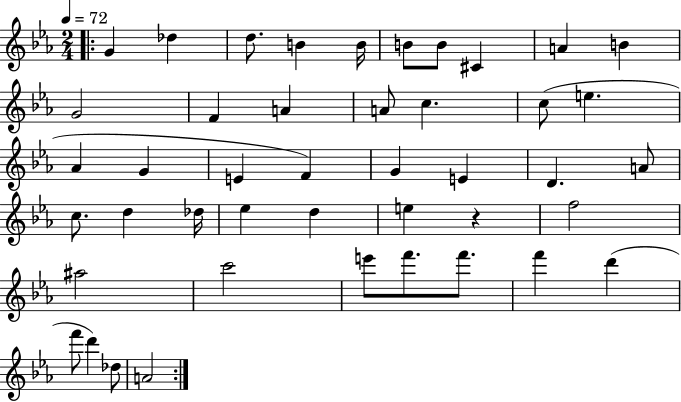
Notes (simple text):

G4/q Db5/q D5/e. B4/q B4/s B4/e B4/e C#4/q A4/q B4/q G4/h F4/q A4/q A4/e C5/q. C5/e E5/q. Ab4/q G4/q E4/q F4/q G4/q E4/q D4/q. A4/e C5/e. D5/q Db5/s Eb5/q D5/q E5/q R/q F5/h A#5/h C6/h E6/e F6/e. F6/e. F6/q D6/q F6/e D6/q Db5/e A4/h